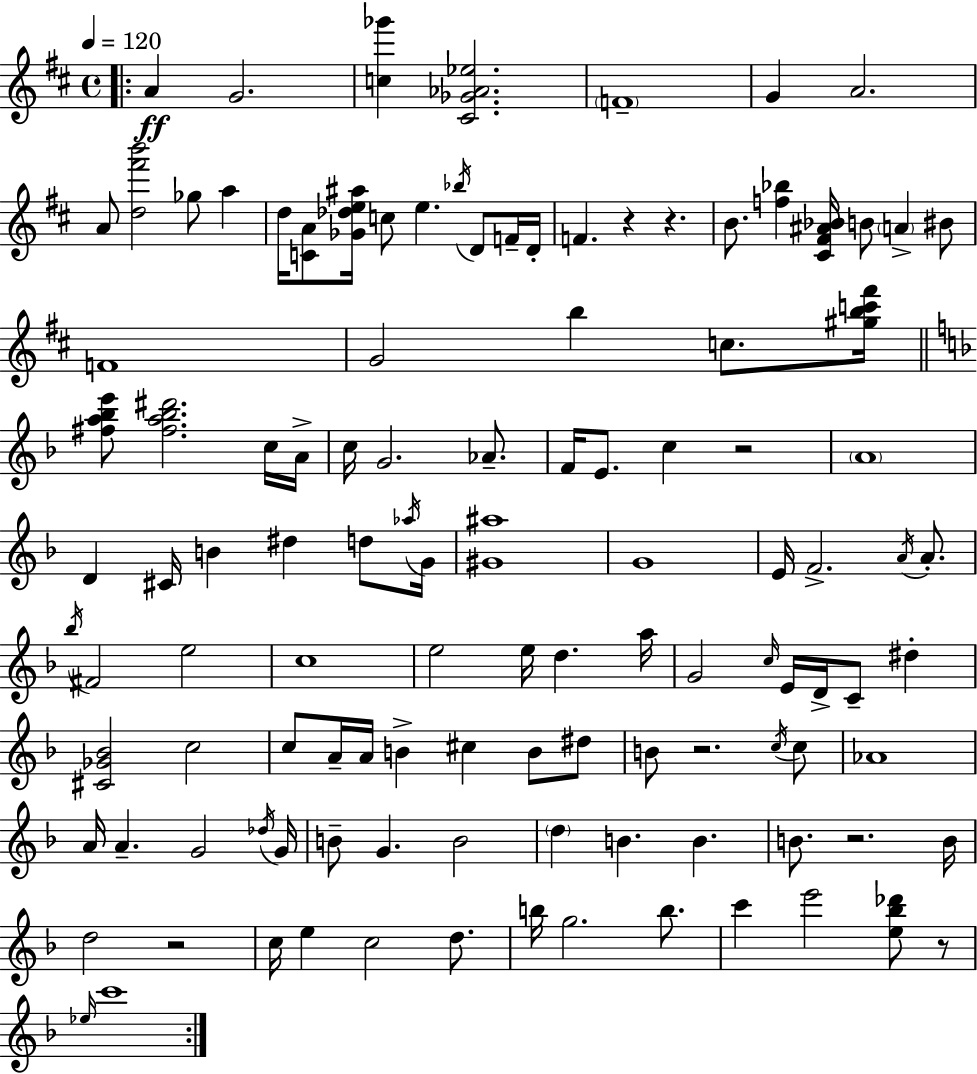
{
  \clef treble
  \time 4/4
  \defaultTimeSignature
  \key d \major
  \tempo 4 = 120
  \repeat volta 2 { \bar ".|:" a'4\ff g'2. | <c'' ges'''>4 <cis' ges' aes' ees''>2. | \parenthesize f'1-- | g'4 a'2. | \break a'8 <d'' fis''' b'''>2 ges''8 a''4 | d''16 <c' a'>8 <ges' des'' e'' ais''>16 c''8 e''4. \acciaccatura { bes''16 } d'8 f'16-- d'16-. | f'4. r4 r4. | b'8. <f'' bes''>4 <cis' fis' ais' bes'>16 b'8 \parenthesize a'4-> bis'8 | \break f'1 | g'2 b''4 c''8. <gis'' b'' c''' fis'''>16 | \bar "||" \break \key f \major <fis'' a'' bes'' e'''>8 <fis'' a'' bes'' dis'''>2. c''16 a'16-> | c''16 g'2. aes'8.-- | f'16 e'8. c''4 r2 | \parenthesize a'1 | \break d'4 cis'16 b'4 dis''4 d''8 \acciaccatura { aes''16 } g'16 | <gis' ais''>1 | g'1 | e'16 f'2.-> \acciaccatura { a'16 } a'8.-. | \break \acciaccatura { bes''16 } fis'2 e''2 | c''1 | e''2 e''16 d''4. a''16 | g'2 \grace { c''16 } e'16 d'16-> c'8-- dis''4-. | \break <cis' ges' bes'>2 c''2 | c''8 a'16-- a'16 b'4-> cis''4 b'8 dis''8 | b'8 r2. \acciaccatura { c''16 } c''8 | aes'1 | \break a'16 a'4.-- g'2 \acciaccatura { des''16 } g'16 | b'8-- g'4. b'2 | \parenthesize d''4 b'4. b'4. | b'8. r2. b'16 | \break d''2 r2 | c''16 e''4 c''2 d''8. | b''16 g''2. b''8. | c'''4 e'''2 <e'' bes'' des'''>8 r8 | \break \grace { ees''16 } c'''1 | }
}